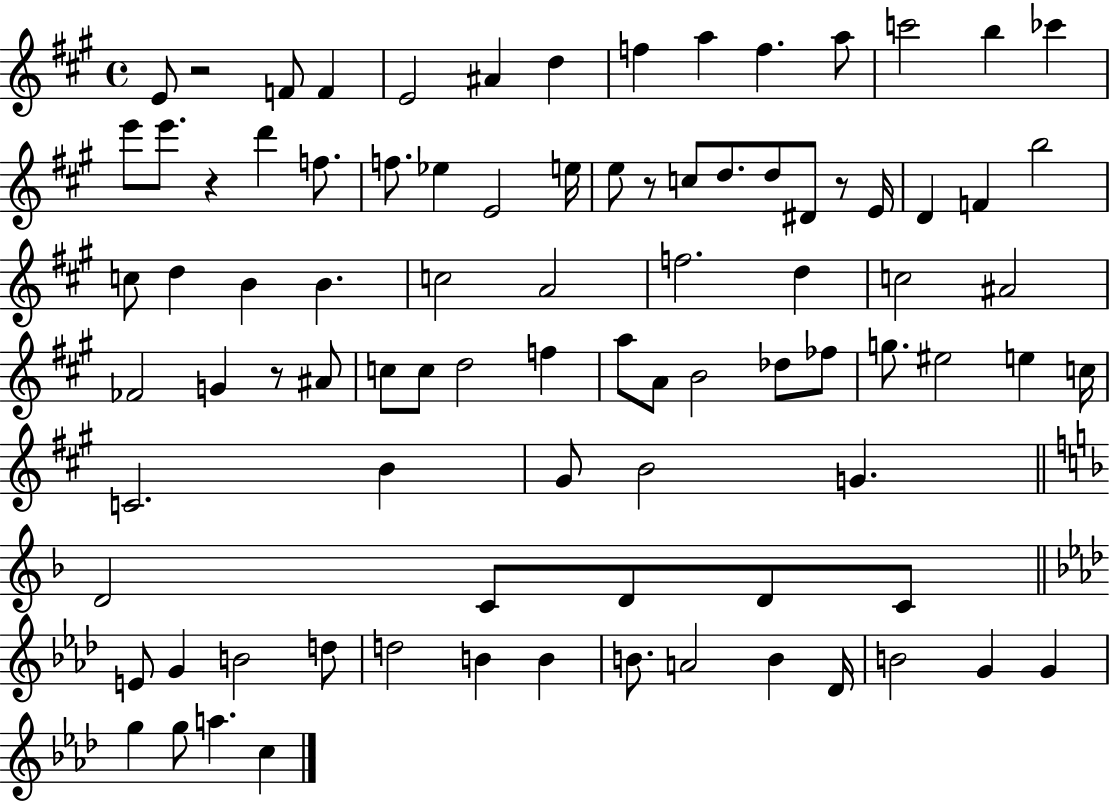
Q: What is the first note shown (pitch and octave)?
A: E4